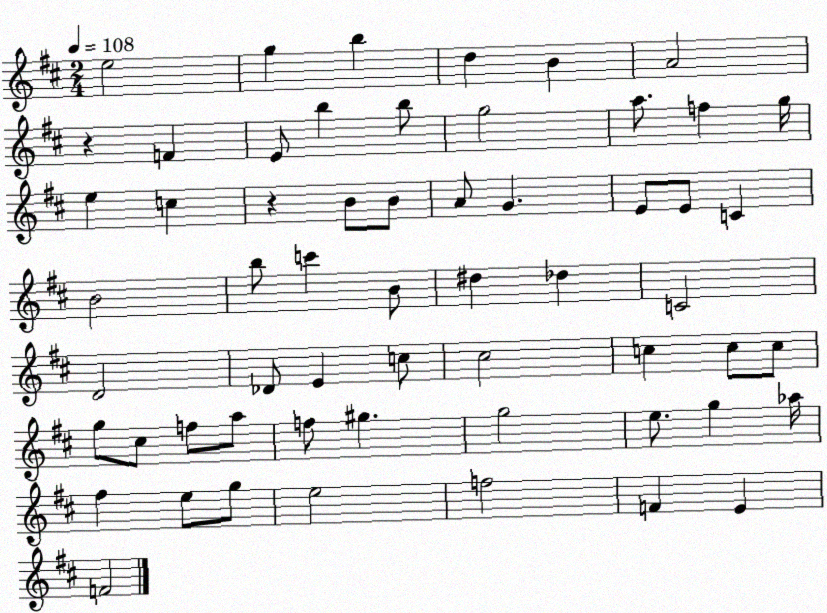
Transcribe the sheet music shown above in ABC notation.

X:1
T:
M:2/4
L:1/8
Q:1/4=108
K:D
e4 | g2 b2 | d2 B2 | A4 |
z2 =F2 | E b2 b | g4 | a3/2 =f2 g/2 |
e2 =c2 | z2 B B | A G3 | E E =C2 |
B4 | b =c'2 B | ^d2 _d2 | =C4 |
D4 | _D E2 =c | c4 | =c2 =c =c |
g c =f a | =f ^g3 | g4 | e3/2 g2 _a/2 |
f2 e g | e4 | =f4 | =F2 E2 |
=F4 |]